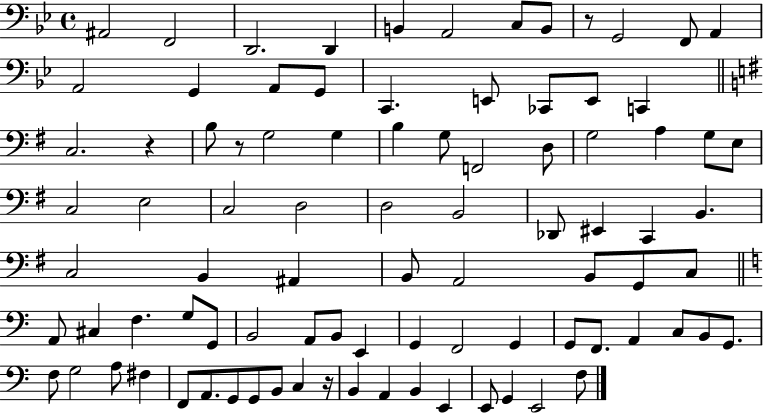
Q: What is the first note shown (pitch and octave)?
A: A#2